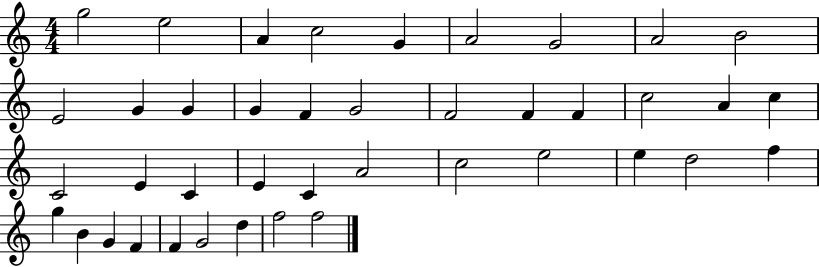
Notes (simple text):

G5/h E5/h A4/q C5/h G4/q A4/h G4/h A4/h B4/h E4/h G4/q G4/q G4/q F4/q G4/h F4/h F4/q F4/q C5/h A4/q C5/q C4/h E4/q C4/q E4/q C4/q A4/h C5/h E5/h E5/q D5/h F5/q G5/q B4/q G4/q F4/q F4/q G4/h D5/q F5/h F5/h